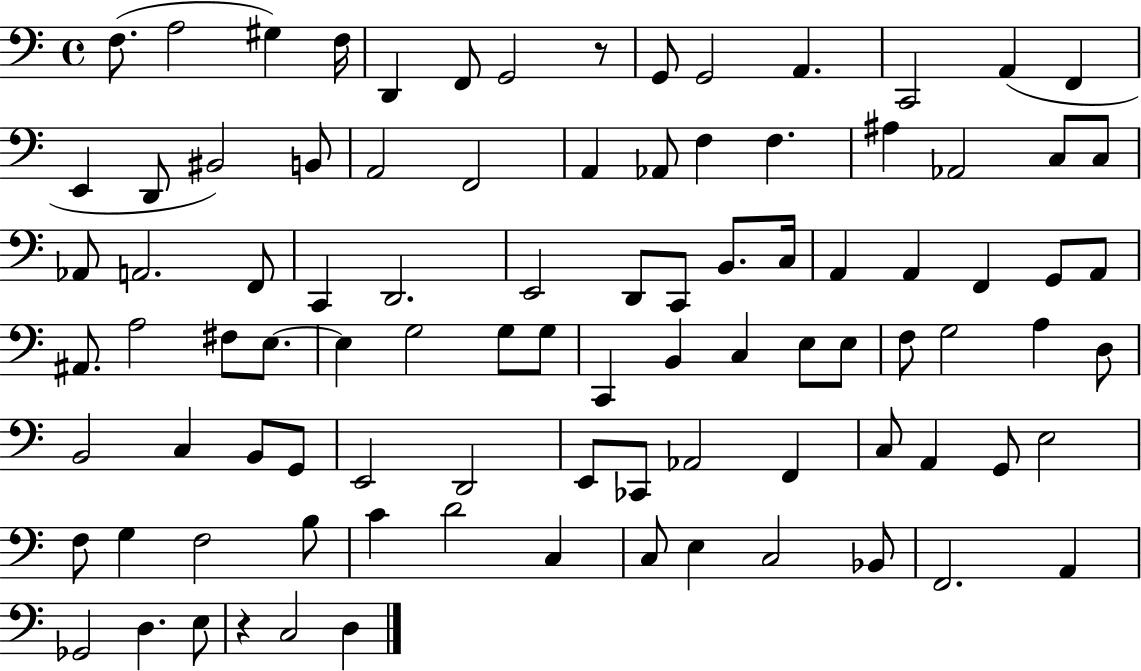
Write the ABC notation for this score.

X:1
T:
M:C
L:1/8
K:C clef=bass
(F,3/2 A,4 ^G,2) F,/2 | D,,2 F,, G,,4 z | G,, G,,4 A,,3 | C,,4 (A,,2 F,,2 |
E,,2 D,, ^B,,4) =B,, | A,,4 F,,4 | A,,2 _A,, F,2 F,3 | ^A,2 _A,,4 C, C, |
_A,, =A,,6 F,, | C,,2 D,,6 | E,,4 D,, C,, B,,3/2 C,/2 | A,,2 A,,2 F,,2 G,, A,, |
^A,,3/2 =A,4 ^F, E,3/2- | E,2 G,4 G, G, | C,,2 B,,2 C,2 E, E, | F, G,4 A,2 D, |
B,,4 C,2 B,, G,, | E,,4 D,,4 | E,, _C,, _A,,4 F,,2 | C, A,,2 G,, E,4 |
F, G,2 F,4 B, | C2 D4 C,2 | C, E,2 C,4 _B,, | F,,6 A,,2 |
_G,,4 D,3 E, | z2 C,4 D,2 |]